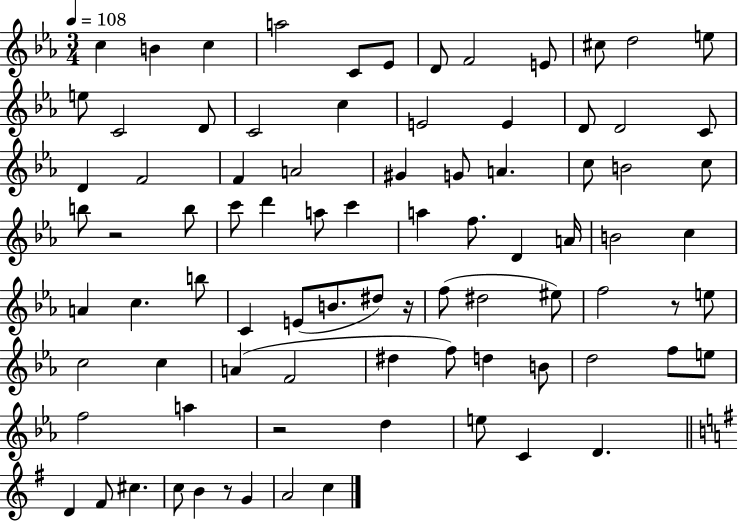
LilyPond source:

{
  \clef treble
  \numericTimeSignature
  \time 3/4
  \key ees \major
  \tempo 4 = 108
  c''4 b'4 c''4 | a''2 c'8 ees'8 | d'8 f'2 e'8 | cis''8 d''2 e''8 | \break e''8 c'2 d'8 | c'2 c''4 | e'2 e'4 | d'8 d'2 c'8 | \break d'4 f'2 | f'4 a'2 | gis'4 g'8 a'4. | c''8 b'2 c''8 | \break b''8 r2 b''8 | c'''8 d'''4 a''8 c'''4 | a''4 f''8. d'4 a'16 | b'2 c''4 | \break a'4 c''4. b''8 | c'4 e'8( b'8. dis''8) r16 | f''8( dis''2 eis''8) | f''2 r8 e''8 | \break c''2 c''4 | a'4( f'2 | dis''4 f''8) d''4 b'8 | d''2 f''8 e''8 | \break f''2 a''4 | r2 d''4 | e''8 c'4 d'4. | \bar "||" \break \key g \major d'4 fis'8 cis''4. | c''8 b'4 r8 g'4 | a'2 c''4 | \bar "|."
}